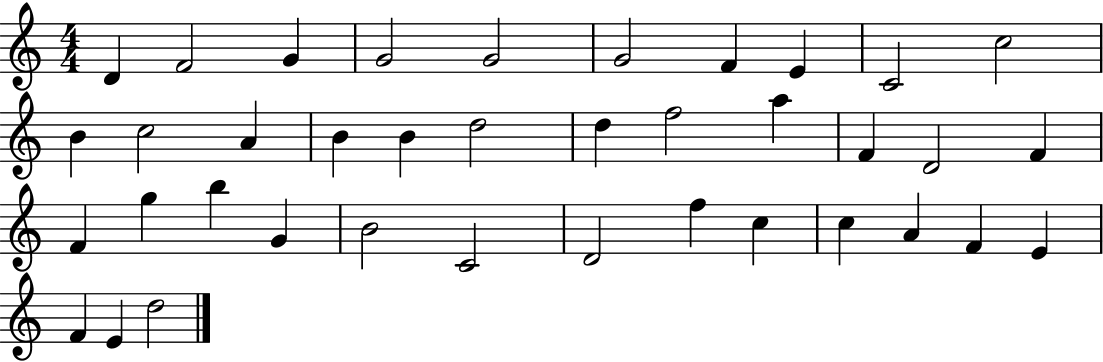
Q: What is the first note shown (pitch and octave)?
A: D4